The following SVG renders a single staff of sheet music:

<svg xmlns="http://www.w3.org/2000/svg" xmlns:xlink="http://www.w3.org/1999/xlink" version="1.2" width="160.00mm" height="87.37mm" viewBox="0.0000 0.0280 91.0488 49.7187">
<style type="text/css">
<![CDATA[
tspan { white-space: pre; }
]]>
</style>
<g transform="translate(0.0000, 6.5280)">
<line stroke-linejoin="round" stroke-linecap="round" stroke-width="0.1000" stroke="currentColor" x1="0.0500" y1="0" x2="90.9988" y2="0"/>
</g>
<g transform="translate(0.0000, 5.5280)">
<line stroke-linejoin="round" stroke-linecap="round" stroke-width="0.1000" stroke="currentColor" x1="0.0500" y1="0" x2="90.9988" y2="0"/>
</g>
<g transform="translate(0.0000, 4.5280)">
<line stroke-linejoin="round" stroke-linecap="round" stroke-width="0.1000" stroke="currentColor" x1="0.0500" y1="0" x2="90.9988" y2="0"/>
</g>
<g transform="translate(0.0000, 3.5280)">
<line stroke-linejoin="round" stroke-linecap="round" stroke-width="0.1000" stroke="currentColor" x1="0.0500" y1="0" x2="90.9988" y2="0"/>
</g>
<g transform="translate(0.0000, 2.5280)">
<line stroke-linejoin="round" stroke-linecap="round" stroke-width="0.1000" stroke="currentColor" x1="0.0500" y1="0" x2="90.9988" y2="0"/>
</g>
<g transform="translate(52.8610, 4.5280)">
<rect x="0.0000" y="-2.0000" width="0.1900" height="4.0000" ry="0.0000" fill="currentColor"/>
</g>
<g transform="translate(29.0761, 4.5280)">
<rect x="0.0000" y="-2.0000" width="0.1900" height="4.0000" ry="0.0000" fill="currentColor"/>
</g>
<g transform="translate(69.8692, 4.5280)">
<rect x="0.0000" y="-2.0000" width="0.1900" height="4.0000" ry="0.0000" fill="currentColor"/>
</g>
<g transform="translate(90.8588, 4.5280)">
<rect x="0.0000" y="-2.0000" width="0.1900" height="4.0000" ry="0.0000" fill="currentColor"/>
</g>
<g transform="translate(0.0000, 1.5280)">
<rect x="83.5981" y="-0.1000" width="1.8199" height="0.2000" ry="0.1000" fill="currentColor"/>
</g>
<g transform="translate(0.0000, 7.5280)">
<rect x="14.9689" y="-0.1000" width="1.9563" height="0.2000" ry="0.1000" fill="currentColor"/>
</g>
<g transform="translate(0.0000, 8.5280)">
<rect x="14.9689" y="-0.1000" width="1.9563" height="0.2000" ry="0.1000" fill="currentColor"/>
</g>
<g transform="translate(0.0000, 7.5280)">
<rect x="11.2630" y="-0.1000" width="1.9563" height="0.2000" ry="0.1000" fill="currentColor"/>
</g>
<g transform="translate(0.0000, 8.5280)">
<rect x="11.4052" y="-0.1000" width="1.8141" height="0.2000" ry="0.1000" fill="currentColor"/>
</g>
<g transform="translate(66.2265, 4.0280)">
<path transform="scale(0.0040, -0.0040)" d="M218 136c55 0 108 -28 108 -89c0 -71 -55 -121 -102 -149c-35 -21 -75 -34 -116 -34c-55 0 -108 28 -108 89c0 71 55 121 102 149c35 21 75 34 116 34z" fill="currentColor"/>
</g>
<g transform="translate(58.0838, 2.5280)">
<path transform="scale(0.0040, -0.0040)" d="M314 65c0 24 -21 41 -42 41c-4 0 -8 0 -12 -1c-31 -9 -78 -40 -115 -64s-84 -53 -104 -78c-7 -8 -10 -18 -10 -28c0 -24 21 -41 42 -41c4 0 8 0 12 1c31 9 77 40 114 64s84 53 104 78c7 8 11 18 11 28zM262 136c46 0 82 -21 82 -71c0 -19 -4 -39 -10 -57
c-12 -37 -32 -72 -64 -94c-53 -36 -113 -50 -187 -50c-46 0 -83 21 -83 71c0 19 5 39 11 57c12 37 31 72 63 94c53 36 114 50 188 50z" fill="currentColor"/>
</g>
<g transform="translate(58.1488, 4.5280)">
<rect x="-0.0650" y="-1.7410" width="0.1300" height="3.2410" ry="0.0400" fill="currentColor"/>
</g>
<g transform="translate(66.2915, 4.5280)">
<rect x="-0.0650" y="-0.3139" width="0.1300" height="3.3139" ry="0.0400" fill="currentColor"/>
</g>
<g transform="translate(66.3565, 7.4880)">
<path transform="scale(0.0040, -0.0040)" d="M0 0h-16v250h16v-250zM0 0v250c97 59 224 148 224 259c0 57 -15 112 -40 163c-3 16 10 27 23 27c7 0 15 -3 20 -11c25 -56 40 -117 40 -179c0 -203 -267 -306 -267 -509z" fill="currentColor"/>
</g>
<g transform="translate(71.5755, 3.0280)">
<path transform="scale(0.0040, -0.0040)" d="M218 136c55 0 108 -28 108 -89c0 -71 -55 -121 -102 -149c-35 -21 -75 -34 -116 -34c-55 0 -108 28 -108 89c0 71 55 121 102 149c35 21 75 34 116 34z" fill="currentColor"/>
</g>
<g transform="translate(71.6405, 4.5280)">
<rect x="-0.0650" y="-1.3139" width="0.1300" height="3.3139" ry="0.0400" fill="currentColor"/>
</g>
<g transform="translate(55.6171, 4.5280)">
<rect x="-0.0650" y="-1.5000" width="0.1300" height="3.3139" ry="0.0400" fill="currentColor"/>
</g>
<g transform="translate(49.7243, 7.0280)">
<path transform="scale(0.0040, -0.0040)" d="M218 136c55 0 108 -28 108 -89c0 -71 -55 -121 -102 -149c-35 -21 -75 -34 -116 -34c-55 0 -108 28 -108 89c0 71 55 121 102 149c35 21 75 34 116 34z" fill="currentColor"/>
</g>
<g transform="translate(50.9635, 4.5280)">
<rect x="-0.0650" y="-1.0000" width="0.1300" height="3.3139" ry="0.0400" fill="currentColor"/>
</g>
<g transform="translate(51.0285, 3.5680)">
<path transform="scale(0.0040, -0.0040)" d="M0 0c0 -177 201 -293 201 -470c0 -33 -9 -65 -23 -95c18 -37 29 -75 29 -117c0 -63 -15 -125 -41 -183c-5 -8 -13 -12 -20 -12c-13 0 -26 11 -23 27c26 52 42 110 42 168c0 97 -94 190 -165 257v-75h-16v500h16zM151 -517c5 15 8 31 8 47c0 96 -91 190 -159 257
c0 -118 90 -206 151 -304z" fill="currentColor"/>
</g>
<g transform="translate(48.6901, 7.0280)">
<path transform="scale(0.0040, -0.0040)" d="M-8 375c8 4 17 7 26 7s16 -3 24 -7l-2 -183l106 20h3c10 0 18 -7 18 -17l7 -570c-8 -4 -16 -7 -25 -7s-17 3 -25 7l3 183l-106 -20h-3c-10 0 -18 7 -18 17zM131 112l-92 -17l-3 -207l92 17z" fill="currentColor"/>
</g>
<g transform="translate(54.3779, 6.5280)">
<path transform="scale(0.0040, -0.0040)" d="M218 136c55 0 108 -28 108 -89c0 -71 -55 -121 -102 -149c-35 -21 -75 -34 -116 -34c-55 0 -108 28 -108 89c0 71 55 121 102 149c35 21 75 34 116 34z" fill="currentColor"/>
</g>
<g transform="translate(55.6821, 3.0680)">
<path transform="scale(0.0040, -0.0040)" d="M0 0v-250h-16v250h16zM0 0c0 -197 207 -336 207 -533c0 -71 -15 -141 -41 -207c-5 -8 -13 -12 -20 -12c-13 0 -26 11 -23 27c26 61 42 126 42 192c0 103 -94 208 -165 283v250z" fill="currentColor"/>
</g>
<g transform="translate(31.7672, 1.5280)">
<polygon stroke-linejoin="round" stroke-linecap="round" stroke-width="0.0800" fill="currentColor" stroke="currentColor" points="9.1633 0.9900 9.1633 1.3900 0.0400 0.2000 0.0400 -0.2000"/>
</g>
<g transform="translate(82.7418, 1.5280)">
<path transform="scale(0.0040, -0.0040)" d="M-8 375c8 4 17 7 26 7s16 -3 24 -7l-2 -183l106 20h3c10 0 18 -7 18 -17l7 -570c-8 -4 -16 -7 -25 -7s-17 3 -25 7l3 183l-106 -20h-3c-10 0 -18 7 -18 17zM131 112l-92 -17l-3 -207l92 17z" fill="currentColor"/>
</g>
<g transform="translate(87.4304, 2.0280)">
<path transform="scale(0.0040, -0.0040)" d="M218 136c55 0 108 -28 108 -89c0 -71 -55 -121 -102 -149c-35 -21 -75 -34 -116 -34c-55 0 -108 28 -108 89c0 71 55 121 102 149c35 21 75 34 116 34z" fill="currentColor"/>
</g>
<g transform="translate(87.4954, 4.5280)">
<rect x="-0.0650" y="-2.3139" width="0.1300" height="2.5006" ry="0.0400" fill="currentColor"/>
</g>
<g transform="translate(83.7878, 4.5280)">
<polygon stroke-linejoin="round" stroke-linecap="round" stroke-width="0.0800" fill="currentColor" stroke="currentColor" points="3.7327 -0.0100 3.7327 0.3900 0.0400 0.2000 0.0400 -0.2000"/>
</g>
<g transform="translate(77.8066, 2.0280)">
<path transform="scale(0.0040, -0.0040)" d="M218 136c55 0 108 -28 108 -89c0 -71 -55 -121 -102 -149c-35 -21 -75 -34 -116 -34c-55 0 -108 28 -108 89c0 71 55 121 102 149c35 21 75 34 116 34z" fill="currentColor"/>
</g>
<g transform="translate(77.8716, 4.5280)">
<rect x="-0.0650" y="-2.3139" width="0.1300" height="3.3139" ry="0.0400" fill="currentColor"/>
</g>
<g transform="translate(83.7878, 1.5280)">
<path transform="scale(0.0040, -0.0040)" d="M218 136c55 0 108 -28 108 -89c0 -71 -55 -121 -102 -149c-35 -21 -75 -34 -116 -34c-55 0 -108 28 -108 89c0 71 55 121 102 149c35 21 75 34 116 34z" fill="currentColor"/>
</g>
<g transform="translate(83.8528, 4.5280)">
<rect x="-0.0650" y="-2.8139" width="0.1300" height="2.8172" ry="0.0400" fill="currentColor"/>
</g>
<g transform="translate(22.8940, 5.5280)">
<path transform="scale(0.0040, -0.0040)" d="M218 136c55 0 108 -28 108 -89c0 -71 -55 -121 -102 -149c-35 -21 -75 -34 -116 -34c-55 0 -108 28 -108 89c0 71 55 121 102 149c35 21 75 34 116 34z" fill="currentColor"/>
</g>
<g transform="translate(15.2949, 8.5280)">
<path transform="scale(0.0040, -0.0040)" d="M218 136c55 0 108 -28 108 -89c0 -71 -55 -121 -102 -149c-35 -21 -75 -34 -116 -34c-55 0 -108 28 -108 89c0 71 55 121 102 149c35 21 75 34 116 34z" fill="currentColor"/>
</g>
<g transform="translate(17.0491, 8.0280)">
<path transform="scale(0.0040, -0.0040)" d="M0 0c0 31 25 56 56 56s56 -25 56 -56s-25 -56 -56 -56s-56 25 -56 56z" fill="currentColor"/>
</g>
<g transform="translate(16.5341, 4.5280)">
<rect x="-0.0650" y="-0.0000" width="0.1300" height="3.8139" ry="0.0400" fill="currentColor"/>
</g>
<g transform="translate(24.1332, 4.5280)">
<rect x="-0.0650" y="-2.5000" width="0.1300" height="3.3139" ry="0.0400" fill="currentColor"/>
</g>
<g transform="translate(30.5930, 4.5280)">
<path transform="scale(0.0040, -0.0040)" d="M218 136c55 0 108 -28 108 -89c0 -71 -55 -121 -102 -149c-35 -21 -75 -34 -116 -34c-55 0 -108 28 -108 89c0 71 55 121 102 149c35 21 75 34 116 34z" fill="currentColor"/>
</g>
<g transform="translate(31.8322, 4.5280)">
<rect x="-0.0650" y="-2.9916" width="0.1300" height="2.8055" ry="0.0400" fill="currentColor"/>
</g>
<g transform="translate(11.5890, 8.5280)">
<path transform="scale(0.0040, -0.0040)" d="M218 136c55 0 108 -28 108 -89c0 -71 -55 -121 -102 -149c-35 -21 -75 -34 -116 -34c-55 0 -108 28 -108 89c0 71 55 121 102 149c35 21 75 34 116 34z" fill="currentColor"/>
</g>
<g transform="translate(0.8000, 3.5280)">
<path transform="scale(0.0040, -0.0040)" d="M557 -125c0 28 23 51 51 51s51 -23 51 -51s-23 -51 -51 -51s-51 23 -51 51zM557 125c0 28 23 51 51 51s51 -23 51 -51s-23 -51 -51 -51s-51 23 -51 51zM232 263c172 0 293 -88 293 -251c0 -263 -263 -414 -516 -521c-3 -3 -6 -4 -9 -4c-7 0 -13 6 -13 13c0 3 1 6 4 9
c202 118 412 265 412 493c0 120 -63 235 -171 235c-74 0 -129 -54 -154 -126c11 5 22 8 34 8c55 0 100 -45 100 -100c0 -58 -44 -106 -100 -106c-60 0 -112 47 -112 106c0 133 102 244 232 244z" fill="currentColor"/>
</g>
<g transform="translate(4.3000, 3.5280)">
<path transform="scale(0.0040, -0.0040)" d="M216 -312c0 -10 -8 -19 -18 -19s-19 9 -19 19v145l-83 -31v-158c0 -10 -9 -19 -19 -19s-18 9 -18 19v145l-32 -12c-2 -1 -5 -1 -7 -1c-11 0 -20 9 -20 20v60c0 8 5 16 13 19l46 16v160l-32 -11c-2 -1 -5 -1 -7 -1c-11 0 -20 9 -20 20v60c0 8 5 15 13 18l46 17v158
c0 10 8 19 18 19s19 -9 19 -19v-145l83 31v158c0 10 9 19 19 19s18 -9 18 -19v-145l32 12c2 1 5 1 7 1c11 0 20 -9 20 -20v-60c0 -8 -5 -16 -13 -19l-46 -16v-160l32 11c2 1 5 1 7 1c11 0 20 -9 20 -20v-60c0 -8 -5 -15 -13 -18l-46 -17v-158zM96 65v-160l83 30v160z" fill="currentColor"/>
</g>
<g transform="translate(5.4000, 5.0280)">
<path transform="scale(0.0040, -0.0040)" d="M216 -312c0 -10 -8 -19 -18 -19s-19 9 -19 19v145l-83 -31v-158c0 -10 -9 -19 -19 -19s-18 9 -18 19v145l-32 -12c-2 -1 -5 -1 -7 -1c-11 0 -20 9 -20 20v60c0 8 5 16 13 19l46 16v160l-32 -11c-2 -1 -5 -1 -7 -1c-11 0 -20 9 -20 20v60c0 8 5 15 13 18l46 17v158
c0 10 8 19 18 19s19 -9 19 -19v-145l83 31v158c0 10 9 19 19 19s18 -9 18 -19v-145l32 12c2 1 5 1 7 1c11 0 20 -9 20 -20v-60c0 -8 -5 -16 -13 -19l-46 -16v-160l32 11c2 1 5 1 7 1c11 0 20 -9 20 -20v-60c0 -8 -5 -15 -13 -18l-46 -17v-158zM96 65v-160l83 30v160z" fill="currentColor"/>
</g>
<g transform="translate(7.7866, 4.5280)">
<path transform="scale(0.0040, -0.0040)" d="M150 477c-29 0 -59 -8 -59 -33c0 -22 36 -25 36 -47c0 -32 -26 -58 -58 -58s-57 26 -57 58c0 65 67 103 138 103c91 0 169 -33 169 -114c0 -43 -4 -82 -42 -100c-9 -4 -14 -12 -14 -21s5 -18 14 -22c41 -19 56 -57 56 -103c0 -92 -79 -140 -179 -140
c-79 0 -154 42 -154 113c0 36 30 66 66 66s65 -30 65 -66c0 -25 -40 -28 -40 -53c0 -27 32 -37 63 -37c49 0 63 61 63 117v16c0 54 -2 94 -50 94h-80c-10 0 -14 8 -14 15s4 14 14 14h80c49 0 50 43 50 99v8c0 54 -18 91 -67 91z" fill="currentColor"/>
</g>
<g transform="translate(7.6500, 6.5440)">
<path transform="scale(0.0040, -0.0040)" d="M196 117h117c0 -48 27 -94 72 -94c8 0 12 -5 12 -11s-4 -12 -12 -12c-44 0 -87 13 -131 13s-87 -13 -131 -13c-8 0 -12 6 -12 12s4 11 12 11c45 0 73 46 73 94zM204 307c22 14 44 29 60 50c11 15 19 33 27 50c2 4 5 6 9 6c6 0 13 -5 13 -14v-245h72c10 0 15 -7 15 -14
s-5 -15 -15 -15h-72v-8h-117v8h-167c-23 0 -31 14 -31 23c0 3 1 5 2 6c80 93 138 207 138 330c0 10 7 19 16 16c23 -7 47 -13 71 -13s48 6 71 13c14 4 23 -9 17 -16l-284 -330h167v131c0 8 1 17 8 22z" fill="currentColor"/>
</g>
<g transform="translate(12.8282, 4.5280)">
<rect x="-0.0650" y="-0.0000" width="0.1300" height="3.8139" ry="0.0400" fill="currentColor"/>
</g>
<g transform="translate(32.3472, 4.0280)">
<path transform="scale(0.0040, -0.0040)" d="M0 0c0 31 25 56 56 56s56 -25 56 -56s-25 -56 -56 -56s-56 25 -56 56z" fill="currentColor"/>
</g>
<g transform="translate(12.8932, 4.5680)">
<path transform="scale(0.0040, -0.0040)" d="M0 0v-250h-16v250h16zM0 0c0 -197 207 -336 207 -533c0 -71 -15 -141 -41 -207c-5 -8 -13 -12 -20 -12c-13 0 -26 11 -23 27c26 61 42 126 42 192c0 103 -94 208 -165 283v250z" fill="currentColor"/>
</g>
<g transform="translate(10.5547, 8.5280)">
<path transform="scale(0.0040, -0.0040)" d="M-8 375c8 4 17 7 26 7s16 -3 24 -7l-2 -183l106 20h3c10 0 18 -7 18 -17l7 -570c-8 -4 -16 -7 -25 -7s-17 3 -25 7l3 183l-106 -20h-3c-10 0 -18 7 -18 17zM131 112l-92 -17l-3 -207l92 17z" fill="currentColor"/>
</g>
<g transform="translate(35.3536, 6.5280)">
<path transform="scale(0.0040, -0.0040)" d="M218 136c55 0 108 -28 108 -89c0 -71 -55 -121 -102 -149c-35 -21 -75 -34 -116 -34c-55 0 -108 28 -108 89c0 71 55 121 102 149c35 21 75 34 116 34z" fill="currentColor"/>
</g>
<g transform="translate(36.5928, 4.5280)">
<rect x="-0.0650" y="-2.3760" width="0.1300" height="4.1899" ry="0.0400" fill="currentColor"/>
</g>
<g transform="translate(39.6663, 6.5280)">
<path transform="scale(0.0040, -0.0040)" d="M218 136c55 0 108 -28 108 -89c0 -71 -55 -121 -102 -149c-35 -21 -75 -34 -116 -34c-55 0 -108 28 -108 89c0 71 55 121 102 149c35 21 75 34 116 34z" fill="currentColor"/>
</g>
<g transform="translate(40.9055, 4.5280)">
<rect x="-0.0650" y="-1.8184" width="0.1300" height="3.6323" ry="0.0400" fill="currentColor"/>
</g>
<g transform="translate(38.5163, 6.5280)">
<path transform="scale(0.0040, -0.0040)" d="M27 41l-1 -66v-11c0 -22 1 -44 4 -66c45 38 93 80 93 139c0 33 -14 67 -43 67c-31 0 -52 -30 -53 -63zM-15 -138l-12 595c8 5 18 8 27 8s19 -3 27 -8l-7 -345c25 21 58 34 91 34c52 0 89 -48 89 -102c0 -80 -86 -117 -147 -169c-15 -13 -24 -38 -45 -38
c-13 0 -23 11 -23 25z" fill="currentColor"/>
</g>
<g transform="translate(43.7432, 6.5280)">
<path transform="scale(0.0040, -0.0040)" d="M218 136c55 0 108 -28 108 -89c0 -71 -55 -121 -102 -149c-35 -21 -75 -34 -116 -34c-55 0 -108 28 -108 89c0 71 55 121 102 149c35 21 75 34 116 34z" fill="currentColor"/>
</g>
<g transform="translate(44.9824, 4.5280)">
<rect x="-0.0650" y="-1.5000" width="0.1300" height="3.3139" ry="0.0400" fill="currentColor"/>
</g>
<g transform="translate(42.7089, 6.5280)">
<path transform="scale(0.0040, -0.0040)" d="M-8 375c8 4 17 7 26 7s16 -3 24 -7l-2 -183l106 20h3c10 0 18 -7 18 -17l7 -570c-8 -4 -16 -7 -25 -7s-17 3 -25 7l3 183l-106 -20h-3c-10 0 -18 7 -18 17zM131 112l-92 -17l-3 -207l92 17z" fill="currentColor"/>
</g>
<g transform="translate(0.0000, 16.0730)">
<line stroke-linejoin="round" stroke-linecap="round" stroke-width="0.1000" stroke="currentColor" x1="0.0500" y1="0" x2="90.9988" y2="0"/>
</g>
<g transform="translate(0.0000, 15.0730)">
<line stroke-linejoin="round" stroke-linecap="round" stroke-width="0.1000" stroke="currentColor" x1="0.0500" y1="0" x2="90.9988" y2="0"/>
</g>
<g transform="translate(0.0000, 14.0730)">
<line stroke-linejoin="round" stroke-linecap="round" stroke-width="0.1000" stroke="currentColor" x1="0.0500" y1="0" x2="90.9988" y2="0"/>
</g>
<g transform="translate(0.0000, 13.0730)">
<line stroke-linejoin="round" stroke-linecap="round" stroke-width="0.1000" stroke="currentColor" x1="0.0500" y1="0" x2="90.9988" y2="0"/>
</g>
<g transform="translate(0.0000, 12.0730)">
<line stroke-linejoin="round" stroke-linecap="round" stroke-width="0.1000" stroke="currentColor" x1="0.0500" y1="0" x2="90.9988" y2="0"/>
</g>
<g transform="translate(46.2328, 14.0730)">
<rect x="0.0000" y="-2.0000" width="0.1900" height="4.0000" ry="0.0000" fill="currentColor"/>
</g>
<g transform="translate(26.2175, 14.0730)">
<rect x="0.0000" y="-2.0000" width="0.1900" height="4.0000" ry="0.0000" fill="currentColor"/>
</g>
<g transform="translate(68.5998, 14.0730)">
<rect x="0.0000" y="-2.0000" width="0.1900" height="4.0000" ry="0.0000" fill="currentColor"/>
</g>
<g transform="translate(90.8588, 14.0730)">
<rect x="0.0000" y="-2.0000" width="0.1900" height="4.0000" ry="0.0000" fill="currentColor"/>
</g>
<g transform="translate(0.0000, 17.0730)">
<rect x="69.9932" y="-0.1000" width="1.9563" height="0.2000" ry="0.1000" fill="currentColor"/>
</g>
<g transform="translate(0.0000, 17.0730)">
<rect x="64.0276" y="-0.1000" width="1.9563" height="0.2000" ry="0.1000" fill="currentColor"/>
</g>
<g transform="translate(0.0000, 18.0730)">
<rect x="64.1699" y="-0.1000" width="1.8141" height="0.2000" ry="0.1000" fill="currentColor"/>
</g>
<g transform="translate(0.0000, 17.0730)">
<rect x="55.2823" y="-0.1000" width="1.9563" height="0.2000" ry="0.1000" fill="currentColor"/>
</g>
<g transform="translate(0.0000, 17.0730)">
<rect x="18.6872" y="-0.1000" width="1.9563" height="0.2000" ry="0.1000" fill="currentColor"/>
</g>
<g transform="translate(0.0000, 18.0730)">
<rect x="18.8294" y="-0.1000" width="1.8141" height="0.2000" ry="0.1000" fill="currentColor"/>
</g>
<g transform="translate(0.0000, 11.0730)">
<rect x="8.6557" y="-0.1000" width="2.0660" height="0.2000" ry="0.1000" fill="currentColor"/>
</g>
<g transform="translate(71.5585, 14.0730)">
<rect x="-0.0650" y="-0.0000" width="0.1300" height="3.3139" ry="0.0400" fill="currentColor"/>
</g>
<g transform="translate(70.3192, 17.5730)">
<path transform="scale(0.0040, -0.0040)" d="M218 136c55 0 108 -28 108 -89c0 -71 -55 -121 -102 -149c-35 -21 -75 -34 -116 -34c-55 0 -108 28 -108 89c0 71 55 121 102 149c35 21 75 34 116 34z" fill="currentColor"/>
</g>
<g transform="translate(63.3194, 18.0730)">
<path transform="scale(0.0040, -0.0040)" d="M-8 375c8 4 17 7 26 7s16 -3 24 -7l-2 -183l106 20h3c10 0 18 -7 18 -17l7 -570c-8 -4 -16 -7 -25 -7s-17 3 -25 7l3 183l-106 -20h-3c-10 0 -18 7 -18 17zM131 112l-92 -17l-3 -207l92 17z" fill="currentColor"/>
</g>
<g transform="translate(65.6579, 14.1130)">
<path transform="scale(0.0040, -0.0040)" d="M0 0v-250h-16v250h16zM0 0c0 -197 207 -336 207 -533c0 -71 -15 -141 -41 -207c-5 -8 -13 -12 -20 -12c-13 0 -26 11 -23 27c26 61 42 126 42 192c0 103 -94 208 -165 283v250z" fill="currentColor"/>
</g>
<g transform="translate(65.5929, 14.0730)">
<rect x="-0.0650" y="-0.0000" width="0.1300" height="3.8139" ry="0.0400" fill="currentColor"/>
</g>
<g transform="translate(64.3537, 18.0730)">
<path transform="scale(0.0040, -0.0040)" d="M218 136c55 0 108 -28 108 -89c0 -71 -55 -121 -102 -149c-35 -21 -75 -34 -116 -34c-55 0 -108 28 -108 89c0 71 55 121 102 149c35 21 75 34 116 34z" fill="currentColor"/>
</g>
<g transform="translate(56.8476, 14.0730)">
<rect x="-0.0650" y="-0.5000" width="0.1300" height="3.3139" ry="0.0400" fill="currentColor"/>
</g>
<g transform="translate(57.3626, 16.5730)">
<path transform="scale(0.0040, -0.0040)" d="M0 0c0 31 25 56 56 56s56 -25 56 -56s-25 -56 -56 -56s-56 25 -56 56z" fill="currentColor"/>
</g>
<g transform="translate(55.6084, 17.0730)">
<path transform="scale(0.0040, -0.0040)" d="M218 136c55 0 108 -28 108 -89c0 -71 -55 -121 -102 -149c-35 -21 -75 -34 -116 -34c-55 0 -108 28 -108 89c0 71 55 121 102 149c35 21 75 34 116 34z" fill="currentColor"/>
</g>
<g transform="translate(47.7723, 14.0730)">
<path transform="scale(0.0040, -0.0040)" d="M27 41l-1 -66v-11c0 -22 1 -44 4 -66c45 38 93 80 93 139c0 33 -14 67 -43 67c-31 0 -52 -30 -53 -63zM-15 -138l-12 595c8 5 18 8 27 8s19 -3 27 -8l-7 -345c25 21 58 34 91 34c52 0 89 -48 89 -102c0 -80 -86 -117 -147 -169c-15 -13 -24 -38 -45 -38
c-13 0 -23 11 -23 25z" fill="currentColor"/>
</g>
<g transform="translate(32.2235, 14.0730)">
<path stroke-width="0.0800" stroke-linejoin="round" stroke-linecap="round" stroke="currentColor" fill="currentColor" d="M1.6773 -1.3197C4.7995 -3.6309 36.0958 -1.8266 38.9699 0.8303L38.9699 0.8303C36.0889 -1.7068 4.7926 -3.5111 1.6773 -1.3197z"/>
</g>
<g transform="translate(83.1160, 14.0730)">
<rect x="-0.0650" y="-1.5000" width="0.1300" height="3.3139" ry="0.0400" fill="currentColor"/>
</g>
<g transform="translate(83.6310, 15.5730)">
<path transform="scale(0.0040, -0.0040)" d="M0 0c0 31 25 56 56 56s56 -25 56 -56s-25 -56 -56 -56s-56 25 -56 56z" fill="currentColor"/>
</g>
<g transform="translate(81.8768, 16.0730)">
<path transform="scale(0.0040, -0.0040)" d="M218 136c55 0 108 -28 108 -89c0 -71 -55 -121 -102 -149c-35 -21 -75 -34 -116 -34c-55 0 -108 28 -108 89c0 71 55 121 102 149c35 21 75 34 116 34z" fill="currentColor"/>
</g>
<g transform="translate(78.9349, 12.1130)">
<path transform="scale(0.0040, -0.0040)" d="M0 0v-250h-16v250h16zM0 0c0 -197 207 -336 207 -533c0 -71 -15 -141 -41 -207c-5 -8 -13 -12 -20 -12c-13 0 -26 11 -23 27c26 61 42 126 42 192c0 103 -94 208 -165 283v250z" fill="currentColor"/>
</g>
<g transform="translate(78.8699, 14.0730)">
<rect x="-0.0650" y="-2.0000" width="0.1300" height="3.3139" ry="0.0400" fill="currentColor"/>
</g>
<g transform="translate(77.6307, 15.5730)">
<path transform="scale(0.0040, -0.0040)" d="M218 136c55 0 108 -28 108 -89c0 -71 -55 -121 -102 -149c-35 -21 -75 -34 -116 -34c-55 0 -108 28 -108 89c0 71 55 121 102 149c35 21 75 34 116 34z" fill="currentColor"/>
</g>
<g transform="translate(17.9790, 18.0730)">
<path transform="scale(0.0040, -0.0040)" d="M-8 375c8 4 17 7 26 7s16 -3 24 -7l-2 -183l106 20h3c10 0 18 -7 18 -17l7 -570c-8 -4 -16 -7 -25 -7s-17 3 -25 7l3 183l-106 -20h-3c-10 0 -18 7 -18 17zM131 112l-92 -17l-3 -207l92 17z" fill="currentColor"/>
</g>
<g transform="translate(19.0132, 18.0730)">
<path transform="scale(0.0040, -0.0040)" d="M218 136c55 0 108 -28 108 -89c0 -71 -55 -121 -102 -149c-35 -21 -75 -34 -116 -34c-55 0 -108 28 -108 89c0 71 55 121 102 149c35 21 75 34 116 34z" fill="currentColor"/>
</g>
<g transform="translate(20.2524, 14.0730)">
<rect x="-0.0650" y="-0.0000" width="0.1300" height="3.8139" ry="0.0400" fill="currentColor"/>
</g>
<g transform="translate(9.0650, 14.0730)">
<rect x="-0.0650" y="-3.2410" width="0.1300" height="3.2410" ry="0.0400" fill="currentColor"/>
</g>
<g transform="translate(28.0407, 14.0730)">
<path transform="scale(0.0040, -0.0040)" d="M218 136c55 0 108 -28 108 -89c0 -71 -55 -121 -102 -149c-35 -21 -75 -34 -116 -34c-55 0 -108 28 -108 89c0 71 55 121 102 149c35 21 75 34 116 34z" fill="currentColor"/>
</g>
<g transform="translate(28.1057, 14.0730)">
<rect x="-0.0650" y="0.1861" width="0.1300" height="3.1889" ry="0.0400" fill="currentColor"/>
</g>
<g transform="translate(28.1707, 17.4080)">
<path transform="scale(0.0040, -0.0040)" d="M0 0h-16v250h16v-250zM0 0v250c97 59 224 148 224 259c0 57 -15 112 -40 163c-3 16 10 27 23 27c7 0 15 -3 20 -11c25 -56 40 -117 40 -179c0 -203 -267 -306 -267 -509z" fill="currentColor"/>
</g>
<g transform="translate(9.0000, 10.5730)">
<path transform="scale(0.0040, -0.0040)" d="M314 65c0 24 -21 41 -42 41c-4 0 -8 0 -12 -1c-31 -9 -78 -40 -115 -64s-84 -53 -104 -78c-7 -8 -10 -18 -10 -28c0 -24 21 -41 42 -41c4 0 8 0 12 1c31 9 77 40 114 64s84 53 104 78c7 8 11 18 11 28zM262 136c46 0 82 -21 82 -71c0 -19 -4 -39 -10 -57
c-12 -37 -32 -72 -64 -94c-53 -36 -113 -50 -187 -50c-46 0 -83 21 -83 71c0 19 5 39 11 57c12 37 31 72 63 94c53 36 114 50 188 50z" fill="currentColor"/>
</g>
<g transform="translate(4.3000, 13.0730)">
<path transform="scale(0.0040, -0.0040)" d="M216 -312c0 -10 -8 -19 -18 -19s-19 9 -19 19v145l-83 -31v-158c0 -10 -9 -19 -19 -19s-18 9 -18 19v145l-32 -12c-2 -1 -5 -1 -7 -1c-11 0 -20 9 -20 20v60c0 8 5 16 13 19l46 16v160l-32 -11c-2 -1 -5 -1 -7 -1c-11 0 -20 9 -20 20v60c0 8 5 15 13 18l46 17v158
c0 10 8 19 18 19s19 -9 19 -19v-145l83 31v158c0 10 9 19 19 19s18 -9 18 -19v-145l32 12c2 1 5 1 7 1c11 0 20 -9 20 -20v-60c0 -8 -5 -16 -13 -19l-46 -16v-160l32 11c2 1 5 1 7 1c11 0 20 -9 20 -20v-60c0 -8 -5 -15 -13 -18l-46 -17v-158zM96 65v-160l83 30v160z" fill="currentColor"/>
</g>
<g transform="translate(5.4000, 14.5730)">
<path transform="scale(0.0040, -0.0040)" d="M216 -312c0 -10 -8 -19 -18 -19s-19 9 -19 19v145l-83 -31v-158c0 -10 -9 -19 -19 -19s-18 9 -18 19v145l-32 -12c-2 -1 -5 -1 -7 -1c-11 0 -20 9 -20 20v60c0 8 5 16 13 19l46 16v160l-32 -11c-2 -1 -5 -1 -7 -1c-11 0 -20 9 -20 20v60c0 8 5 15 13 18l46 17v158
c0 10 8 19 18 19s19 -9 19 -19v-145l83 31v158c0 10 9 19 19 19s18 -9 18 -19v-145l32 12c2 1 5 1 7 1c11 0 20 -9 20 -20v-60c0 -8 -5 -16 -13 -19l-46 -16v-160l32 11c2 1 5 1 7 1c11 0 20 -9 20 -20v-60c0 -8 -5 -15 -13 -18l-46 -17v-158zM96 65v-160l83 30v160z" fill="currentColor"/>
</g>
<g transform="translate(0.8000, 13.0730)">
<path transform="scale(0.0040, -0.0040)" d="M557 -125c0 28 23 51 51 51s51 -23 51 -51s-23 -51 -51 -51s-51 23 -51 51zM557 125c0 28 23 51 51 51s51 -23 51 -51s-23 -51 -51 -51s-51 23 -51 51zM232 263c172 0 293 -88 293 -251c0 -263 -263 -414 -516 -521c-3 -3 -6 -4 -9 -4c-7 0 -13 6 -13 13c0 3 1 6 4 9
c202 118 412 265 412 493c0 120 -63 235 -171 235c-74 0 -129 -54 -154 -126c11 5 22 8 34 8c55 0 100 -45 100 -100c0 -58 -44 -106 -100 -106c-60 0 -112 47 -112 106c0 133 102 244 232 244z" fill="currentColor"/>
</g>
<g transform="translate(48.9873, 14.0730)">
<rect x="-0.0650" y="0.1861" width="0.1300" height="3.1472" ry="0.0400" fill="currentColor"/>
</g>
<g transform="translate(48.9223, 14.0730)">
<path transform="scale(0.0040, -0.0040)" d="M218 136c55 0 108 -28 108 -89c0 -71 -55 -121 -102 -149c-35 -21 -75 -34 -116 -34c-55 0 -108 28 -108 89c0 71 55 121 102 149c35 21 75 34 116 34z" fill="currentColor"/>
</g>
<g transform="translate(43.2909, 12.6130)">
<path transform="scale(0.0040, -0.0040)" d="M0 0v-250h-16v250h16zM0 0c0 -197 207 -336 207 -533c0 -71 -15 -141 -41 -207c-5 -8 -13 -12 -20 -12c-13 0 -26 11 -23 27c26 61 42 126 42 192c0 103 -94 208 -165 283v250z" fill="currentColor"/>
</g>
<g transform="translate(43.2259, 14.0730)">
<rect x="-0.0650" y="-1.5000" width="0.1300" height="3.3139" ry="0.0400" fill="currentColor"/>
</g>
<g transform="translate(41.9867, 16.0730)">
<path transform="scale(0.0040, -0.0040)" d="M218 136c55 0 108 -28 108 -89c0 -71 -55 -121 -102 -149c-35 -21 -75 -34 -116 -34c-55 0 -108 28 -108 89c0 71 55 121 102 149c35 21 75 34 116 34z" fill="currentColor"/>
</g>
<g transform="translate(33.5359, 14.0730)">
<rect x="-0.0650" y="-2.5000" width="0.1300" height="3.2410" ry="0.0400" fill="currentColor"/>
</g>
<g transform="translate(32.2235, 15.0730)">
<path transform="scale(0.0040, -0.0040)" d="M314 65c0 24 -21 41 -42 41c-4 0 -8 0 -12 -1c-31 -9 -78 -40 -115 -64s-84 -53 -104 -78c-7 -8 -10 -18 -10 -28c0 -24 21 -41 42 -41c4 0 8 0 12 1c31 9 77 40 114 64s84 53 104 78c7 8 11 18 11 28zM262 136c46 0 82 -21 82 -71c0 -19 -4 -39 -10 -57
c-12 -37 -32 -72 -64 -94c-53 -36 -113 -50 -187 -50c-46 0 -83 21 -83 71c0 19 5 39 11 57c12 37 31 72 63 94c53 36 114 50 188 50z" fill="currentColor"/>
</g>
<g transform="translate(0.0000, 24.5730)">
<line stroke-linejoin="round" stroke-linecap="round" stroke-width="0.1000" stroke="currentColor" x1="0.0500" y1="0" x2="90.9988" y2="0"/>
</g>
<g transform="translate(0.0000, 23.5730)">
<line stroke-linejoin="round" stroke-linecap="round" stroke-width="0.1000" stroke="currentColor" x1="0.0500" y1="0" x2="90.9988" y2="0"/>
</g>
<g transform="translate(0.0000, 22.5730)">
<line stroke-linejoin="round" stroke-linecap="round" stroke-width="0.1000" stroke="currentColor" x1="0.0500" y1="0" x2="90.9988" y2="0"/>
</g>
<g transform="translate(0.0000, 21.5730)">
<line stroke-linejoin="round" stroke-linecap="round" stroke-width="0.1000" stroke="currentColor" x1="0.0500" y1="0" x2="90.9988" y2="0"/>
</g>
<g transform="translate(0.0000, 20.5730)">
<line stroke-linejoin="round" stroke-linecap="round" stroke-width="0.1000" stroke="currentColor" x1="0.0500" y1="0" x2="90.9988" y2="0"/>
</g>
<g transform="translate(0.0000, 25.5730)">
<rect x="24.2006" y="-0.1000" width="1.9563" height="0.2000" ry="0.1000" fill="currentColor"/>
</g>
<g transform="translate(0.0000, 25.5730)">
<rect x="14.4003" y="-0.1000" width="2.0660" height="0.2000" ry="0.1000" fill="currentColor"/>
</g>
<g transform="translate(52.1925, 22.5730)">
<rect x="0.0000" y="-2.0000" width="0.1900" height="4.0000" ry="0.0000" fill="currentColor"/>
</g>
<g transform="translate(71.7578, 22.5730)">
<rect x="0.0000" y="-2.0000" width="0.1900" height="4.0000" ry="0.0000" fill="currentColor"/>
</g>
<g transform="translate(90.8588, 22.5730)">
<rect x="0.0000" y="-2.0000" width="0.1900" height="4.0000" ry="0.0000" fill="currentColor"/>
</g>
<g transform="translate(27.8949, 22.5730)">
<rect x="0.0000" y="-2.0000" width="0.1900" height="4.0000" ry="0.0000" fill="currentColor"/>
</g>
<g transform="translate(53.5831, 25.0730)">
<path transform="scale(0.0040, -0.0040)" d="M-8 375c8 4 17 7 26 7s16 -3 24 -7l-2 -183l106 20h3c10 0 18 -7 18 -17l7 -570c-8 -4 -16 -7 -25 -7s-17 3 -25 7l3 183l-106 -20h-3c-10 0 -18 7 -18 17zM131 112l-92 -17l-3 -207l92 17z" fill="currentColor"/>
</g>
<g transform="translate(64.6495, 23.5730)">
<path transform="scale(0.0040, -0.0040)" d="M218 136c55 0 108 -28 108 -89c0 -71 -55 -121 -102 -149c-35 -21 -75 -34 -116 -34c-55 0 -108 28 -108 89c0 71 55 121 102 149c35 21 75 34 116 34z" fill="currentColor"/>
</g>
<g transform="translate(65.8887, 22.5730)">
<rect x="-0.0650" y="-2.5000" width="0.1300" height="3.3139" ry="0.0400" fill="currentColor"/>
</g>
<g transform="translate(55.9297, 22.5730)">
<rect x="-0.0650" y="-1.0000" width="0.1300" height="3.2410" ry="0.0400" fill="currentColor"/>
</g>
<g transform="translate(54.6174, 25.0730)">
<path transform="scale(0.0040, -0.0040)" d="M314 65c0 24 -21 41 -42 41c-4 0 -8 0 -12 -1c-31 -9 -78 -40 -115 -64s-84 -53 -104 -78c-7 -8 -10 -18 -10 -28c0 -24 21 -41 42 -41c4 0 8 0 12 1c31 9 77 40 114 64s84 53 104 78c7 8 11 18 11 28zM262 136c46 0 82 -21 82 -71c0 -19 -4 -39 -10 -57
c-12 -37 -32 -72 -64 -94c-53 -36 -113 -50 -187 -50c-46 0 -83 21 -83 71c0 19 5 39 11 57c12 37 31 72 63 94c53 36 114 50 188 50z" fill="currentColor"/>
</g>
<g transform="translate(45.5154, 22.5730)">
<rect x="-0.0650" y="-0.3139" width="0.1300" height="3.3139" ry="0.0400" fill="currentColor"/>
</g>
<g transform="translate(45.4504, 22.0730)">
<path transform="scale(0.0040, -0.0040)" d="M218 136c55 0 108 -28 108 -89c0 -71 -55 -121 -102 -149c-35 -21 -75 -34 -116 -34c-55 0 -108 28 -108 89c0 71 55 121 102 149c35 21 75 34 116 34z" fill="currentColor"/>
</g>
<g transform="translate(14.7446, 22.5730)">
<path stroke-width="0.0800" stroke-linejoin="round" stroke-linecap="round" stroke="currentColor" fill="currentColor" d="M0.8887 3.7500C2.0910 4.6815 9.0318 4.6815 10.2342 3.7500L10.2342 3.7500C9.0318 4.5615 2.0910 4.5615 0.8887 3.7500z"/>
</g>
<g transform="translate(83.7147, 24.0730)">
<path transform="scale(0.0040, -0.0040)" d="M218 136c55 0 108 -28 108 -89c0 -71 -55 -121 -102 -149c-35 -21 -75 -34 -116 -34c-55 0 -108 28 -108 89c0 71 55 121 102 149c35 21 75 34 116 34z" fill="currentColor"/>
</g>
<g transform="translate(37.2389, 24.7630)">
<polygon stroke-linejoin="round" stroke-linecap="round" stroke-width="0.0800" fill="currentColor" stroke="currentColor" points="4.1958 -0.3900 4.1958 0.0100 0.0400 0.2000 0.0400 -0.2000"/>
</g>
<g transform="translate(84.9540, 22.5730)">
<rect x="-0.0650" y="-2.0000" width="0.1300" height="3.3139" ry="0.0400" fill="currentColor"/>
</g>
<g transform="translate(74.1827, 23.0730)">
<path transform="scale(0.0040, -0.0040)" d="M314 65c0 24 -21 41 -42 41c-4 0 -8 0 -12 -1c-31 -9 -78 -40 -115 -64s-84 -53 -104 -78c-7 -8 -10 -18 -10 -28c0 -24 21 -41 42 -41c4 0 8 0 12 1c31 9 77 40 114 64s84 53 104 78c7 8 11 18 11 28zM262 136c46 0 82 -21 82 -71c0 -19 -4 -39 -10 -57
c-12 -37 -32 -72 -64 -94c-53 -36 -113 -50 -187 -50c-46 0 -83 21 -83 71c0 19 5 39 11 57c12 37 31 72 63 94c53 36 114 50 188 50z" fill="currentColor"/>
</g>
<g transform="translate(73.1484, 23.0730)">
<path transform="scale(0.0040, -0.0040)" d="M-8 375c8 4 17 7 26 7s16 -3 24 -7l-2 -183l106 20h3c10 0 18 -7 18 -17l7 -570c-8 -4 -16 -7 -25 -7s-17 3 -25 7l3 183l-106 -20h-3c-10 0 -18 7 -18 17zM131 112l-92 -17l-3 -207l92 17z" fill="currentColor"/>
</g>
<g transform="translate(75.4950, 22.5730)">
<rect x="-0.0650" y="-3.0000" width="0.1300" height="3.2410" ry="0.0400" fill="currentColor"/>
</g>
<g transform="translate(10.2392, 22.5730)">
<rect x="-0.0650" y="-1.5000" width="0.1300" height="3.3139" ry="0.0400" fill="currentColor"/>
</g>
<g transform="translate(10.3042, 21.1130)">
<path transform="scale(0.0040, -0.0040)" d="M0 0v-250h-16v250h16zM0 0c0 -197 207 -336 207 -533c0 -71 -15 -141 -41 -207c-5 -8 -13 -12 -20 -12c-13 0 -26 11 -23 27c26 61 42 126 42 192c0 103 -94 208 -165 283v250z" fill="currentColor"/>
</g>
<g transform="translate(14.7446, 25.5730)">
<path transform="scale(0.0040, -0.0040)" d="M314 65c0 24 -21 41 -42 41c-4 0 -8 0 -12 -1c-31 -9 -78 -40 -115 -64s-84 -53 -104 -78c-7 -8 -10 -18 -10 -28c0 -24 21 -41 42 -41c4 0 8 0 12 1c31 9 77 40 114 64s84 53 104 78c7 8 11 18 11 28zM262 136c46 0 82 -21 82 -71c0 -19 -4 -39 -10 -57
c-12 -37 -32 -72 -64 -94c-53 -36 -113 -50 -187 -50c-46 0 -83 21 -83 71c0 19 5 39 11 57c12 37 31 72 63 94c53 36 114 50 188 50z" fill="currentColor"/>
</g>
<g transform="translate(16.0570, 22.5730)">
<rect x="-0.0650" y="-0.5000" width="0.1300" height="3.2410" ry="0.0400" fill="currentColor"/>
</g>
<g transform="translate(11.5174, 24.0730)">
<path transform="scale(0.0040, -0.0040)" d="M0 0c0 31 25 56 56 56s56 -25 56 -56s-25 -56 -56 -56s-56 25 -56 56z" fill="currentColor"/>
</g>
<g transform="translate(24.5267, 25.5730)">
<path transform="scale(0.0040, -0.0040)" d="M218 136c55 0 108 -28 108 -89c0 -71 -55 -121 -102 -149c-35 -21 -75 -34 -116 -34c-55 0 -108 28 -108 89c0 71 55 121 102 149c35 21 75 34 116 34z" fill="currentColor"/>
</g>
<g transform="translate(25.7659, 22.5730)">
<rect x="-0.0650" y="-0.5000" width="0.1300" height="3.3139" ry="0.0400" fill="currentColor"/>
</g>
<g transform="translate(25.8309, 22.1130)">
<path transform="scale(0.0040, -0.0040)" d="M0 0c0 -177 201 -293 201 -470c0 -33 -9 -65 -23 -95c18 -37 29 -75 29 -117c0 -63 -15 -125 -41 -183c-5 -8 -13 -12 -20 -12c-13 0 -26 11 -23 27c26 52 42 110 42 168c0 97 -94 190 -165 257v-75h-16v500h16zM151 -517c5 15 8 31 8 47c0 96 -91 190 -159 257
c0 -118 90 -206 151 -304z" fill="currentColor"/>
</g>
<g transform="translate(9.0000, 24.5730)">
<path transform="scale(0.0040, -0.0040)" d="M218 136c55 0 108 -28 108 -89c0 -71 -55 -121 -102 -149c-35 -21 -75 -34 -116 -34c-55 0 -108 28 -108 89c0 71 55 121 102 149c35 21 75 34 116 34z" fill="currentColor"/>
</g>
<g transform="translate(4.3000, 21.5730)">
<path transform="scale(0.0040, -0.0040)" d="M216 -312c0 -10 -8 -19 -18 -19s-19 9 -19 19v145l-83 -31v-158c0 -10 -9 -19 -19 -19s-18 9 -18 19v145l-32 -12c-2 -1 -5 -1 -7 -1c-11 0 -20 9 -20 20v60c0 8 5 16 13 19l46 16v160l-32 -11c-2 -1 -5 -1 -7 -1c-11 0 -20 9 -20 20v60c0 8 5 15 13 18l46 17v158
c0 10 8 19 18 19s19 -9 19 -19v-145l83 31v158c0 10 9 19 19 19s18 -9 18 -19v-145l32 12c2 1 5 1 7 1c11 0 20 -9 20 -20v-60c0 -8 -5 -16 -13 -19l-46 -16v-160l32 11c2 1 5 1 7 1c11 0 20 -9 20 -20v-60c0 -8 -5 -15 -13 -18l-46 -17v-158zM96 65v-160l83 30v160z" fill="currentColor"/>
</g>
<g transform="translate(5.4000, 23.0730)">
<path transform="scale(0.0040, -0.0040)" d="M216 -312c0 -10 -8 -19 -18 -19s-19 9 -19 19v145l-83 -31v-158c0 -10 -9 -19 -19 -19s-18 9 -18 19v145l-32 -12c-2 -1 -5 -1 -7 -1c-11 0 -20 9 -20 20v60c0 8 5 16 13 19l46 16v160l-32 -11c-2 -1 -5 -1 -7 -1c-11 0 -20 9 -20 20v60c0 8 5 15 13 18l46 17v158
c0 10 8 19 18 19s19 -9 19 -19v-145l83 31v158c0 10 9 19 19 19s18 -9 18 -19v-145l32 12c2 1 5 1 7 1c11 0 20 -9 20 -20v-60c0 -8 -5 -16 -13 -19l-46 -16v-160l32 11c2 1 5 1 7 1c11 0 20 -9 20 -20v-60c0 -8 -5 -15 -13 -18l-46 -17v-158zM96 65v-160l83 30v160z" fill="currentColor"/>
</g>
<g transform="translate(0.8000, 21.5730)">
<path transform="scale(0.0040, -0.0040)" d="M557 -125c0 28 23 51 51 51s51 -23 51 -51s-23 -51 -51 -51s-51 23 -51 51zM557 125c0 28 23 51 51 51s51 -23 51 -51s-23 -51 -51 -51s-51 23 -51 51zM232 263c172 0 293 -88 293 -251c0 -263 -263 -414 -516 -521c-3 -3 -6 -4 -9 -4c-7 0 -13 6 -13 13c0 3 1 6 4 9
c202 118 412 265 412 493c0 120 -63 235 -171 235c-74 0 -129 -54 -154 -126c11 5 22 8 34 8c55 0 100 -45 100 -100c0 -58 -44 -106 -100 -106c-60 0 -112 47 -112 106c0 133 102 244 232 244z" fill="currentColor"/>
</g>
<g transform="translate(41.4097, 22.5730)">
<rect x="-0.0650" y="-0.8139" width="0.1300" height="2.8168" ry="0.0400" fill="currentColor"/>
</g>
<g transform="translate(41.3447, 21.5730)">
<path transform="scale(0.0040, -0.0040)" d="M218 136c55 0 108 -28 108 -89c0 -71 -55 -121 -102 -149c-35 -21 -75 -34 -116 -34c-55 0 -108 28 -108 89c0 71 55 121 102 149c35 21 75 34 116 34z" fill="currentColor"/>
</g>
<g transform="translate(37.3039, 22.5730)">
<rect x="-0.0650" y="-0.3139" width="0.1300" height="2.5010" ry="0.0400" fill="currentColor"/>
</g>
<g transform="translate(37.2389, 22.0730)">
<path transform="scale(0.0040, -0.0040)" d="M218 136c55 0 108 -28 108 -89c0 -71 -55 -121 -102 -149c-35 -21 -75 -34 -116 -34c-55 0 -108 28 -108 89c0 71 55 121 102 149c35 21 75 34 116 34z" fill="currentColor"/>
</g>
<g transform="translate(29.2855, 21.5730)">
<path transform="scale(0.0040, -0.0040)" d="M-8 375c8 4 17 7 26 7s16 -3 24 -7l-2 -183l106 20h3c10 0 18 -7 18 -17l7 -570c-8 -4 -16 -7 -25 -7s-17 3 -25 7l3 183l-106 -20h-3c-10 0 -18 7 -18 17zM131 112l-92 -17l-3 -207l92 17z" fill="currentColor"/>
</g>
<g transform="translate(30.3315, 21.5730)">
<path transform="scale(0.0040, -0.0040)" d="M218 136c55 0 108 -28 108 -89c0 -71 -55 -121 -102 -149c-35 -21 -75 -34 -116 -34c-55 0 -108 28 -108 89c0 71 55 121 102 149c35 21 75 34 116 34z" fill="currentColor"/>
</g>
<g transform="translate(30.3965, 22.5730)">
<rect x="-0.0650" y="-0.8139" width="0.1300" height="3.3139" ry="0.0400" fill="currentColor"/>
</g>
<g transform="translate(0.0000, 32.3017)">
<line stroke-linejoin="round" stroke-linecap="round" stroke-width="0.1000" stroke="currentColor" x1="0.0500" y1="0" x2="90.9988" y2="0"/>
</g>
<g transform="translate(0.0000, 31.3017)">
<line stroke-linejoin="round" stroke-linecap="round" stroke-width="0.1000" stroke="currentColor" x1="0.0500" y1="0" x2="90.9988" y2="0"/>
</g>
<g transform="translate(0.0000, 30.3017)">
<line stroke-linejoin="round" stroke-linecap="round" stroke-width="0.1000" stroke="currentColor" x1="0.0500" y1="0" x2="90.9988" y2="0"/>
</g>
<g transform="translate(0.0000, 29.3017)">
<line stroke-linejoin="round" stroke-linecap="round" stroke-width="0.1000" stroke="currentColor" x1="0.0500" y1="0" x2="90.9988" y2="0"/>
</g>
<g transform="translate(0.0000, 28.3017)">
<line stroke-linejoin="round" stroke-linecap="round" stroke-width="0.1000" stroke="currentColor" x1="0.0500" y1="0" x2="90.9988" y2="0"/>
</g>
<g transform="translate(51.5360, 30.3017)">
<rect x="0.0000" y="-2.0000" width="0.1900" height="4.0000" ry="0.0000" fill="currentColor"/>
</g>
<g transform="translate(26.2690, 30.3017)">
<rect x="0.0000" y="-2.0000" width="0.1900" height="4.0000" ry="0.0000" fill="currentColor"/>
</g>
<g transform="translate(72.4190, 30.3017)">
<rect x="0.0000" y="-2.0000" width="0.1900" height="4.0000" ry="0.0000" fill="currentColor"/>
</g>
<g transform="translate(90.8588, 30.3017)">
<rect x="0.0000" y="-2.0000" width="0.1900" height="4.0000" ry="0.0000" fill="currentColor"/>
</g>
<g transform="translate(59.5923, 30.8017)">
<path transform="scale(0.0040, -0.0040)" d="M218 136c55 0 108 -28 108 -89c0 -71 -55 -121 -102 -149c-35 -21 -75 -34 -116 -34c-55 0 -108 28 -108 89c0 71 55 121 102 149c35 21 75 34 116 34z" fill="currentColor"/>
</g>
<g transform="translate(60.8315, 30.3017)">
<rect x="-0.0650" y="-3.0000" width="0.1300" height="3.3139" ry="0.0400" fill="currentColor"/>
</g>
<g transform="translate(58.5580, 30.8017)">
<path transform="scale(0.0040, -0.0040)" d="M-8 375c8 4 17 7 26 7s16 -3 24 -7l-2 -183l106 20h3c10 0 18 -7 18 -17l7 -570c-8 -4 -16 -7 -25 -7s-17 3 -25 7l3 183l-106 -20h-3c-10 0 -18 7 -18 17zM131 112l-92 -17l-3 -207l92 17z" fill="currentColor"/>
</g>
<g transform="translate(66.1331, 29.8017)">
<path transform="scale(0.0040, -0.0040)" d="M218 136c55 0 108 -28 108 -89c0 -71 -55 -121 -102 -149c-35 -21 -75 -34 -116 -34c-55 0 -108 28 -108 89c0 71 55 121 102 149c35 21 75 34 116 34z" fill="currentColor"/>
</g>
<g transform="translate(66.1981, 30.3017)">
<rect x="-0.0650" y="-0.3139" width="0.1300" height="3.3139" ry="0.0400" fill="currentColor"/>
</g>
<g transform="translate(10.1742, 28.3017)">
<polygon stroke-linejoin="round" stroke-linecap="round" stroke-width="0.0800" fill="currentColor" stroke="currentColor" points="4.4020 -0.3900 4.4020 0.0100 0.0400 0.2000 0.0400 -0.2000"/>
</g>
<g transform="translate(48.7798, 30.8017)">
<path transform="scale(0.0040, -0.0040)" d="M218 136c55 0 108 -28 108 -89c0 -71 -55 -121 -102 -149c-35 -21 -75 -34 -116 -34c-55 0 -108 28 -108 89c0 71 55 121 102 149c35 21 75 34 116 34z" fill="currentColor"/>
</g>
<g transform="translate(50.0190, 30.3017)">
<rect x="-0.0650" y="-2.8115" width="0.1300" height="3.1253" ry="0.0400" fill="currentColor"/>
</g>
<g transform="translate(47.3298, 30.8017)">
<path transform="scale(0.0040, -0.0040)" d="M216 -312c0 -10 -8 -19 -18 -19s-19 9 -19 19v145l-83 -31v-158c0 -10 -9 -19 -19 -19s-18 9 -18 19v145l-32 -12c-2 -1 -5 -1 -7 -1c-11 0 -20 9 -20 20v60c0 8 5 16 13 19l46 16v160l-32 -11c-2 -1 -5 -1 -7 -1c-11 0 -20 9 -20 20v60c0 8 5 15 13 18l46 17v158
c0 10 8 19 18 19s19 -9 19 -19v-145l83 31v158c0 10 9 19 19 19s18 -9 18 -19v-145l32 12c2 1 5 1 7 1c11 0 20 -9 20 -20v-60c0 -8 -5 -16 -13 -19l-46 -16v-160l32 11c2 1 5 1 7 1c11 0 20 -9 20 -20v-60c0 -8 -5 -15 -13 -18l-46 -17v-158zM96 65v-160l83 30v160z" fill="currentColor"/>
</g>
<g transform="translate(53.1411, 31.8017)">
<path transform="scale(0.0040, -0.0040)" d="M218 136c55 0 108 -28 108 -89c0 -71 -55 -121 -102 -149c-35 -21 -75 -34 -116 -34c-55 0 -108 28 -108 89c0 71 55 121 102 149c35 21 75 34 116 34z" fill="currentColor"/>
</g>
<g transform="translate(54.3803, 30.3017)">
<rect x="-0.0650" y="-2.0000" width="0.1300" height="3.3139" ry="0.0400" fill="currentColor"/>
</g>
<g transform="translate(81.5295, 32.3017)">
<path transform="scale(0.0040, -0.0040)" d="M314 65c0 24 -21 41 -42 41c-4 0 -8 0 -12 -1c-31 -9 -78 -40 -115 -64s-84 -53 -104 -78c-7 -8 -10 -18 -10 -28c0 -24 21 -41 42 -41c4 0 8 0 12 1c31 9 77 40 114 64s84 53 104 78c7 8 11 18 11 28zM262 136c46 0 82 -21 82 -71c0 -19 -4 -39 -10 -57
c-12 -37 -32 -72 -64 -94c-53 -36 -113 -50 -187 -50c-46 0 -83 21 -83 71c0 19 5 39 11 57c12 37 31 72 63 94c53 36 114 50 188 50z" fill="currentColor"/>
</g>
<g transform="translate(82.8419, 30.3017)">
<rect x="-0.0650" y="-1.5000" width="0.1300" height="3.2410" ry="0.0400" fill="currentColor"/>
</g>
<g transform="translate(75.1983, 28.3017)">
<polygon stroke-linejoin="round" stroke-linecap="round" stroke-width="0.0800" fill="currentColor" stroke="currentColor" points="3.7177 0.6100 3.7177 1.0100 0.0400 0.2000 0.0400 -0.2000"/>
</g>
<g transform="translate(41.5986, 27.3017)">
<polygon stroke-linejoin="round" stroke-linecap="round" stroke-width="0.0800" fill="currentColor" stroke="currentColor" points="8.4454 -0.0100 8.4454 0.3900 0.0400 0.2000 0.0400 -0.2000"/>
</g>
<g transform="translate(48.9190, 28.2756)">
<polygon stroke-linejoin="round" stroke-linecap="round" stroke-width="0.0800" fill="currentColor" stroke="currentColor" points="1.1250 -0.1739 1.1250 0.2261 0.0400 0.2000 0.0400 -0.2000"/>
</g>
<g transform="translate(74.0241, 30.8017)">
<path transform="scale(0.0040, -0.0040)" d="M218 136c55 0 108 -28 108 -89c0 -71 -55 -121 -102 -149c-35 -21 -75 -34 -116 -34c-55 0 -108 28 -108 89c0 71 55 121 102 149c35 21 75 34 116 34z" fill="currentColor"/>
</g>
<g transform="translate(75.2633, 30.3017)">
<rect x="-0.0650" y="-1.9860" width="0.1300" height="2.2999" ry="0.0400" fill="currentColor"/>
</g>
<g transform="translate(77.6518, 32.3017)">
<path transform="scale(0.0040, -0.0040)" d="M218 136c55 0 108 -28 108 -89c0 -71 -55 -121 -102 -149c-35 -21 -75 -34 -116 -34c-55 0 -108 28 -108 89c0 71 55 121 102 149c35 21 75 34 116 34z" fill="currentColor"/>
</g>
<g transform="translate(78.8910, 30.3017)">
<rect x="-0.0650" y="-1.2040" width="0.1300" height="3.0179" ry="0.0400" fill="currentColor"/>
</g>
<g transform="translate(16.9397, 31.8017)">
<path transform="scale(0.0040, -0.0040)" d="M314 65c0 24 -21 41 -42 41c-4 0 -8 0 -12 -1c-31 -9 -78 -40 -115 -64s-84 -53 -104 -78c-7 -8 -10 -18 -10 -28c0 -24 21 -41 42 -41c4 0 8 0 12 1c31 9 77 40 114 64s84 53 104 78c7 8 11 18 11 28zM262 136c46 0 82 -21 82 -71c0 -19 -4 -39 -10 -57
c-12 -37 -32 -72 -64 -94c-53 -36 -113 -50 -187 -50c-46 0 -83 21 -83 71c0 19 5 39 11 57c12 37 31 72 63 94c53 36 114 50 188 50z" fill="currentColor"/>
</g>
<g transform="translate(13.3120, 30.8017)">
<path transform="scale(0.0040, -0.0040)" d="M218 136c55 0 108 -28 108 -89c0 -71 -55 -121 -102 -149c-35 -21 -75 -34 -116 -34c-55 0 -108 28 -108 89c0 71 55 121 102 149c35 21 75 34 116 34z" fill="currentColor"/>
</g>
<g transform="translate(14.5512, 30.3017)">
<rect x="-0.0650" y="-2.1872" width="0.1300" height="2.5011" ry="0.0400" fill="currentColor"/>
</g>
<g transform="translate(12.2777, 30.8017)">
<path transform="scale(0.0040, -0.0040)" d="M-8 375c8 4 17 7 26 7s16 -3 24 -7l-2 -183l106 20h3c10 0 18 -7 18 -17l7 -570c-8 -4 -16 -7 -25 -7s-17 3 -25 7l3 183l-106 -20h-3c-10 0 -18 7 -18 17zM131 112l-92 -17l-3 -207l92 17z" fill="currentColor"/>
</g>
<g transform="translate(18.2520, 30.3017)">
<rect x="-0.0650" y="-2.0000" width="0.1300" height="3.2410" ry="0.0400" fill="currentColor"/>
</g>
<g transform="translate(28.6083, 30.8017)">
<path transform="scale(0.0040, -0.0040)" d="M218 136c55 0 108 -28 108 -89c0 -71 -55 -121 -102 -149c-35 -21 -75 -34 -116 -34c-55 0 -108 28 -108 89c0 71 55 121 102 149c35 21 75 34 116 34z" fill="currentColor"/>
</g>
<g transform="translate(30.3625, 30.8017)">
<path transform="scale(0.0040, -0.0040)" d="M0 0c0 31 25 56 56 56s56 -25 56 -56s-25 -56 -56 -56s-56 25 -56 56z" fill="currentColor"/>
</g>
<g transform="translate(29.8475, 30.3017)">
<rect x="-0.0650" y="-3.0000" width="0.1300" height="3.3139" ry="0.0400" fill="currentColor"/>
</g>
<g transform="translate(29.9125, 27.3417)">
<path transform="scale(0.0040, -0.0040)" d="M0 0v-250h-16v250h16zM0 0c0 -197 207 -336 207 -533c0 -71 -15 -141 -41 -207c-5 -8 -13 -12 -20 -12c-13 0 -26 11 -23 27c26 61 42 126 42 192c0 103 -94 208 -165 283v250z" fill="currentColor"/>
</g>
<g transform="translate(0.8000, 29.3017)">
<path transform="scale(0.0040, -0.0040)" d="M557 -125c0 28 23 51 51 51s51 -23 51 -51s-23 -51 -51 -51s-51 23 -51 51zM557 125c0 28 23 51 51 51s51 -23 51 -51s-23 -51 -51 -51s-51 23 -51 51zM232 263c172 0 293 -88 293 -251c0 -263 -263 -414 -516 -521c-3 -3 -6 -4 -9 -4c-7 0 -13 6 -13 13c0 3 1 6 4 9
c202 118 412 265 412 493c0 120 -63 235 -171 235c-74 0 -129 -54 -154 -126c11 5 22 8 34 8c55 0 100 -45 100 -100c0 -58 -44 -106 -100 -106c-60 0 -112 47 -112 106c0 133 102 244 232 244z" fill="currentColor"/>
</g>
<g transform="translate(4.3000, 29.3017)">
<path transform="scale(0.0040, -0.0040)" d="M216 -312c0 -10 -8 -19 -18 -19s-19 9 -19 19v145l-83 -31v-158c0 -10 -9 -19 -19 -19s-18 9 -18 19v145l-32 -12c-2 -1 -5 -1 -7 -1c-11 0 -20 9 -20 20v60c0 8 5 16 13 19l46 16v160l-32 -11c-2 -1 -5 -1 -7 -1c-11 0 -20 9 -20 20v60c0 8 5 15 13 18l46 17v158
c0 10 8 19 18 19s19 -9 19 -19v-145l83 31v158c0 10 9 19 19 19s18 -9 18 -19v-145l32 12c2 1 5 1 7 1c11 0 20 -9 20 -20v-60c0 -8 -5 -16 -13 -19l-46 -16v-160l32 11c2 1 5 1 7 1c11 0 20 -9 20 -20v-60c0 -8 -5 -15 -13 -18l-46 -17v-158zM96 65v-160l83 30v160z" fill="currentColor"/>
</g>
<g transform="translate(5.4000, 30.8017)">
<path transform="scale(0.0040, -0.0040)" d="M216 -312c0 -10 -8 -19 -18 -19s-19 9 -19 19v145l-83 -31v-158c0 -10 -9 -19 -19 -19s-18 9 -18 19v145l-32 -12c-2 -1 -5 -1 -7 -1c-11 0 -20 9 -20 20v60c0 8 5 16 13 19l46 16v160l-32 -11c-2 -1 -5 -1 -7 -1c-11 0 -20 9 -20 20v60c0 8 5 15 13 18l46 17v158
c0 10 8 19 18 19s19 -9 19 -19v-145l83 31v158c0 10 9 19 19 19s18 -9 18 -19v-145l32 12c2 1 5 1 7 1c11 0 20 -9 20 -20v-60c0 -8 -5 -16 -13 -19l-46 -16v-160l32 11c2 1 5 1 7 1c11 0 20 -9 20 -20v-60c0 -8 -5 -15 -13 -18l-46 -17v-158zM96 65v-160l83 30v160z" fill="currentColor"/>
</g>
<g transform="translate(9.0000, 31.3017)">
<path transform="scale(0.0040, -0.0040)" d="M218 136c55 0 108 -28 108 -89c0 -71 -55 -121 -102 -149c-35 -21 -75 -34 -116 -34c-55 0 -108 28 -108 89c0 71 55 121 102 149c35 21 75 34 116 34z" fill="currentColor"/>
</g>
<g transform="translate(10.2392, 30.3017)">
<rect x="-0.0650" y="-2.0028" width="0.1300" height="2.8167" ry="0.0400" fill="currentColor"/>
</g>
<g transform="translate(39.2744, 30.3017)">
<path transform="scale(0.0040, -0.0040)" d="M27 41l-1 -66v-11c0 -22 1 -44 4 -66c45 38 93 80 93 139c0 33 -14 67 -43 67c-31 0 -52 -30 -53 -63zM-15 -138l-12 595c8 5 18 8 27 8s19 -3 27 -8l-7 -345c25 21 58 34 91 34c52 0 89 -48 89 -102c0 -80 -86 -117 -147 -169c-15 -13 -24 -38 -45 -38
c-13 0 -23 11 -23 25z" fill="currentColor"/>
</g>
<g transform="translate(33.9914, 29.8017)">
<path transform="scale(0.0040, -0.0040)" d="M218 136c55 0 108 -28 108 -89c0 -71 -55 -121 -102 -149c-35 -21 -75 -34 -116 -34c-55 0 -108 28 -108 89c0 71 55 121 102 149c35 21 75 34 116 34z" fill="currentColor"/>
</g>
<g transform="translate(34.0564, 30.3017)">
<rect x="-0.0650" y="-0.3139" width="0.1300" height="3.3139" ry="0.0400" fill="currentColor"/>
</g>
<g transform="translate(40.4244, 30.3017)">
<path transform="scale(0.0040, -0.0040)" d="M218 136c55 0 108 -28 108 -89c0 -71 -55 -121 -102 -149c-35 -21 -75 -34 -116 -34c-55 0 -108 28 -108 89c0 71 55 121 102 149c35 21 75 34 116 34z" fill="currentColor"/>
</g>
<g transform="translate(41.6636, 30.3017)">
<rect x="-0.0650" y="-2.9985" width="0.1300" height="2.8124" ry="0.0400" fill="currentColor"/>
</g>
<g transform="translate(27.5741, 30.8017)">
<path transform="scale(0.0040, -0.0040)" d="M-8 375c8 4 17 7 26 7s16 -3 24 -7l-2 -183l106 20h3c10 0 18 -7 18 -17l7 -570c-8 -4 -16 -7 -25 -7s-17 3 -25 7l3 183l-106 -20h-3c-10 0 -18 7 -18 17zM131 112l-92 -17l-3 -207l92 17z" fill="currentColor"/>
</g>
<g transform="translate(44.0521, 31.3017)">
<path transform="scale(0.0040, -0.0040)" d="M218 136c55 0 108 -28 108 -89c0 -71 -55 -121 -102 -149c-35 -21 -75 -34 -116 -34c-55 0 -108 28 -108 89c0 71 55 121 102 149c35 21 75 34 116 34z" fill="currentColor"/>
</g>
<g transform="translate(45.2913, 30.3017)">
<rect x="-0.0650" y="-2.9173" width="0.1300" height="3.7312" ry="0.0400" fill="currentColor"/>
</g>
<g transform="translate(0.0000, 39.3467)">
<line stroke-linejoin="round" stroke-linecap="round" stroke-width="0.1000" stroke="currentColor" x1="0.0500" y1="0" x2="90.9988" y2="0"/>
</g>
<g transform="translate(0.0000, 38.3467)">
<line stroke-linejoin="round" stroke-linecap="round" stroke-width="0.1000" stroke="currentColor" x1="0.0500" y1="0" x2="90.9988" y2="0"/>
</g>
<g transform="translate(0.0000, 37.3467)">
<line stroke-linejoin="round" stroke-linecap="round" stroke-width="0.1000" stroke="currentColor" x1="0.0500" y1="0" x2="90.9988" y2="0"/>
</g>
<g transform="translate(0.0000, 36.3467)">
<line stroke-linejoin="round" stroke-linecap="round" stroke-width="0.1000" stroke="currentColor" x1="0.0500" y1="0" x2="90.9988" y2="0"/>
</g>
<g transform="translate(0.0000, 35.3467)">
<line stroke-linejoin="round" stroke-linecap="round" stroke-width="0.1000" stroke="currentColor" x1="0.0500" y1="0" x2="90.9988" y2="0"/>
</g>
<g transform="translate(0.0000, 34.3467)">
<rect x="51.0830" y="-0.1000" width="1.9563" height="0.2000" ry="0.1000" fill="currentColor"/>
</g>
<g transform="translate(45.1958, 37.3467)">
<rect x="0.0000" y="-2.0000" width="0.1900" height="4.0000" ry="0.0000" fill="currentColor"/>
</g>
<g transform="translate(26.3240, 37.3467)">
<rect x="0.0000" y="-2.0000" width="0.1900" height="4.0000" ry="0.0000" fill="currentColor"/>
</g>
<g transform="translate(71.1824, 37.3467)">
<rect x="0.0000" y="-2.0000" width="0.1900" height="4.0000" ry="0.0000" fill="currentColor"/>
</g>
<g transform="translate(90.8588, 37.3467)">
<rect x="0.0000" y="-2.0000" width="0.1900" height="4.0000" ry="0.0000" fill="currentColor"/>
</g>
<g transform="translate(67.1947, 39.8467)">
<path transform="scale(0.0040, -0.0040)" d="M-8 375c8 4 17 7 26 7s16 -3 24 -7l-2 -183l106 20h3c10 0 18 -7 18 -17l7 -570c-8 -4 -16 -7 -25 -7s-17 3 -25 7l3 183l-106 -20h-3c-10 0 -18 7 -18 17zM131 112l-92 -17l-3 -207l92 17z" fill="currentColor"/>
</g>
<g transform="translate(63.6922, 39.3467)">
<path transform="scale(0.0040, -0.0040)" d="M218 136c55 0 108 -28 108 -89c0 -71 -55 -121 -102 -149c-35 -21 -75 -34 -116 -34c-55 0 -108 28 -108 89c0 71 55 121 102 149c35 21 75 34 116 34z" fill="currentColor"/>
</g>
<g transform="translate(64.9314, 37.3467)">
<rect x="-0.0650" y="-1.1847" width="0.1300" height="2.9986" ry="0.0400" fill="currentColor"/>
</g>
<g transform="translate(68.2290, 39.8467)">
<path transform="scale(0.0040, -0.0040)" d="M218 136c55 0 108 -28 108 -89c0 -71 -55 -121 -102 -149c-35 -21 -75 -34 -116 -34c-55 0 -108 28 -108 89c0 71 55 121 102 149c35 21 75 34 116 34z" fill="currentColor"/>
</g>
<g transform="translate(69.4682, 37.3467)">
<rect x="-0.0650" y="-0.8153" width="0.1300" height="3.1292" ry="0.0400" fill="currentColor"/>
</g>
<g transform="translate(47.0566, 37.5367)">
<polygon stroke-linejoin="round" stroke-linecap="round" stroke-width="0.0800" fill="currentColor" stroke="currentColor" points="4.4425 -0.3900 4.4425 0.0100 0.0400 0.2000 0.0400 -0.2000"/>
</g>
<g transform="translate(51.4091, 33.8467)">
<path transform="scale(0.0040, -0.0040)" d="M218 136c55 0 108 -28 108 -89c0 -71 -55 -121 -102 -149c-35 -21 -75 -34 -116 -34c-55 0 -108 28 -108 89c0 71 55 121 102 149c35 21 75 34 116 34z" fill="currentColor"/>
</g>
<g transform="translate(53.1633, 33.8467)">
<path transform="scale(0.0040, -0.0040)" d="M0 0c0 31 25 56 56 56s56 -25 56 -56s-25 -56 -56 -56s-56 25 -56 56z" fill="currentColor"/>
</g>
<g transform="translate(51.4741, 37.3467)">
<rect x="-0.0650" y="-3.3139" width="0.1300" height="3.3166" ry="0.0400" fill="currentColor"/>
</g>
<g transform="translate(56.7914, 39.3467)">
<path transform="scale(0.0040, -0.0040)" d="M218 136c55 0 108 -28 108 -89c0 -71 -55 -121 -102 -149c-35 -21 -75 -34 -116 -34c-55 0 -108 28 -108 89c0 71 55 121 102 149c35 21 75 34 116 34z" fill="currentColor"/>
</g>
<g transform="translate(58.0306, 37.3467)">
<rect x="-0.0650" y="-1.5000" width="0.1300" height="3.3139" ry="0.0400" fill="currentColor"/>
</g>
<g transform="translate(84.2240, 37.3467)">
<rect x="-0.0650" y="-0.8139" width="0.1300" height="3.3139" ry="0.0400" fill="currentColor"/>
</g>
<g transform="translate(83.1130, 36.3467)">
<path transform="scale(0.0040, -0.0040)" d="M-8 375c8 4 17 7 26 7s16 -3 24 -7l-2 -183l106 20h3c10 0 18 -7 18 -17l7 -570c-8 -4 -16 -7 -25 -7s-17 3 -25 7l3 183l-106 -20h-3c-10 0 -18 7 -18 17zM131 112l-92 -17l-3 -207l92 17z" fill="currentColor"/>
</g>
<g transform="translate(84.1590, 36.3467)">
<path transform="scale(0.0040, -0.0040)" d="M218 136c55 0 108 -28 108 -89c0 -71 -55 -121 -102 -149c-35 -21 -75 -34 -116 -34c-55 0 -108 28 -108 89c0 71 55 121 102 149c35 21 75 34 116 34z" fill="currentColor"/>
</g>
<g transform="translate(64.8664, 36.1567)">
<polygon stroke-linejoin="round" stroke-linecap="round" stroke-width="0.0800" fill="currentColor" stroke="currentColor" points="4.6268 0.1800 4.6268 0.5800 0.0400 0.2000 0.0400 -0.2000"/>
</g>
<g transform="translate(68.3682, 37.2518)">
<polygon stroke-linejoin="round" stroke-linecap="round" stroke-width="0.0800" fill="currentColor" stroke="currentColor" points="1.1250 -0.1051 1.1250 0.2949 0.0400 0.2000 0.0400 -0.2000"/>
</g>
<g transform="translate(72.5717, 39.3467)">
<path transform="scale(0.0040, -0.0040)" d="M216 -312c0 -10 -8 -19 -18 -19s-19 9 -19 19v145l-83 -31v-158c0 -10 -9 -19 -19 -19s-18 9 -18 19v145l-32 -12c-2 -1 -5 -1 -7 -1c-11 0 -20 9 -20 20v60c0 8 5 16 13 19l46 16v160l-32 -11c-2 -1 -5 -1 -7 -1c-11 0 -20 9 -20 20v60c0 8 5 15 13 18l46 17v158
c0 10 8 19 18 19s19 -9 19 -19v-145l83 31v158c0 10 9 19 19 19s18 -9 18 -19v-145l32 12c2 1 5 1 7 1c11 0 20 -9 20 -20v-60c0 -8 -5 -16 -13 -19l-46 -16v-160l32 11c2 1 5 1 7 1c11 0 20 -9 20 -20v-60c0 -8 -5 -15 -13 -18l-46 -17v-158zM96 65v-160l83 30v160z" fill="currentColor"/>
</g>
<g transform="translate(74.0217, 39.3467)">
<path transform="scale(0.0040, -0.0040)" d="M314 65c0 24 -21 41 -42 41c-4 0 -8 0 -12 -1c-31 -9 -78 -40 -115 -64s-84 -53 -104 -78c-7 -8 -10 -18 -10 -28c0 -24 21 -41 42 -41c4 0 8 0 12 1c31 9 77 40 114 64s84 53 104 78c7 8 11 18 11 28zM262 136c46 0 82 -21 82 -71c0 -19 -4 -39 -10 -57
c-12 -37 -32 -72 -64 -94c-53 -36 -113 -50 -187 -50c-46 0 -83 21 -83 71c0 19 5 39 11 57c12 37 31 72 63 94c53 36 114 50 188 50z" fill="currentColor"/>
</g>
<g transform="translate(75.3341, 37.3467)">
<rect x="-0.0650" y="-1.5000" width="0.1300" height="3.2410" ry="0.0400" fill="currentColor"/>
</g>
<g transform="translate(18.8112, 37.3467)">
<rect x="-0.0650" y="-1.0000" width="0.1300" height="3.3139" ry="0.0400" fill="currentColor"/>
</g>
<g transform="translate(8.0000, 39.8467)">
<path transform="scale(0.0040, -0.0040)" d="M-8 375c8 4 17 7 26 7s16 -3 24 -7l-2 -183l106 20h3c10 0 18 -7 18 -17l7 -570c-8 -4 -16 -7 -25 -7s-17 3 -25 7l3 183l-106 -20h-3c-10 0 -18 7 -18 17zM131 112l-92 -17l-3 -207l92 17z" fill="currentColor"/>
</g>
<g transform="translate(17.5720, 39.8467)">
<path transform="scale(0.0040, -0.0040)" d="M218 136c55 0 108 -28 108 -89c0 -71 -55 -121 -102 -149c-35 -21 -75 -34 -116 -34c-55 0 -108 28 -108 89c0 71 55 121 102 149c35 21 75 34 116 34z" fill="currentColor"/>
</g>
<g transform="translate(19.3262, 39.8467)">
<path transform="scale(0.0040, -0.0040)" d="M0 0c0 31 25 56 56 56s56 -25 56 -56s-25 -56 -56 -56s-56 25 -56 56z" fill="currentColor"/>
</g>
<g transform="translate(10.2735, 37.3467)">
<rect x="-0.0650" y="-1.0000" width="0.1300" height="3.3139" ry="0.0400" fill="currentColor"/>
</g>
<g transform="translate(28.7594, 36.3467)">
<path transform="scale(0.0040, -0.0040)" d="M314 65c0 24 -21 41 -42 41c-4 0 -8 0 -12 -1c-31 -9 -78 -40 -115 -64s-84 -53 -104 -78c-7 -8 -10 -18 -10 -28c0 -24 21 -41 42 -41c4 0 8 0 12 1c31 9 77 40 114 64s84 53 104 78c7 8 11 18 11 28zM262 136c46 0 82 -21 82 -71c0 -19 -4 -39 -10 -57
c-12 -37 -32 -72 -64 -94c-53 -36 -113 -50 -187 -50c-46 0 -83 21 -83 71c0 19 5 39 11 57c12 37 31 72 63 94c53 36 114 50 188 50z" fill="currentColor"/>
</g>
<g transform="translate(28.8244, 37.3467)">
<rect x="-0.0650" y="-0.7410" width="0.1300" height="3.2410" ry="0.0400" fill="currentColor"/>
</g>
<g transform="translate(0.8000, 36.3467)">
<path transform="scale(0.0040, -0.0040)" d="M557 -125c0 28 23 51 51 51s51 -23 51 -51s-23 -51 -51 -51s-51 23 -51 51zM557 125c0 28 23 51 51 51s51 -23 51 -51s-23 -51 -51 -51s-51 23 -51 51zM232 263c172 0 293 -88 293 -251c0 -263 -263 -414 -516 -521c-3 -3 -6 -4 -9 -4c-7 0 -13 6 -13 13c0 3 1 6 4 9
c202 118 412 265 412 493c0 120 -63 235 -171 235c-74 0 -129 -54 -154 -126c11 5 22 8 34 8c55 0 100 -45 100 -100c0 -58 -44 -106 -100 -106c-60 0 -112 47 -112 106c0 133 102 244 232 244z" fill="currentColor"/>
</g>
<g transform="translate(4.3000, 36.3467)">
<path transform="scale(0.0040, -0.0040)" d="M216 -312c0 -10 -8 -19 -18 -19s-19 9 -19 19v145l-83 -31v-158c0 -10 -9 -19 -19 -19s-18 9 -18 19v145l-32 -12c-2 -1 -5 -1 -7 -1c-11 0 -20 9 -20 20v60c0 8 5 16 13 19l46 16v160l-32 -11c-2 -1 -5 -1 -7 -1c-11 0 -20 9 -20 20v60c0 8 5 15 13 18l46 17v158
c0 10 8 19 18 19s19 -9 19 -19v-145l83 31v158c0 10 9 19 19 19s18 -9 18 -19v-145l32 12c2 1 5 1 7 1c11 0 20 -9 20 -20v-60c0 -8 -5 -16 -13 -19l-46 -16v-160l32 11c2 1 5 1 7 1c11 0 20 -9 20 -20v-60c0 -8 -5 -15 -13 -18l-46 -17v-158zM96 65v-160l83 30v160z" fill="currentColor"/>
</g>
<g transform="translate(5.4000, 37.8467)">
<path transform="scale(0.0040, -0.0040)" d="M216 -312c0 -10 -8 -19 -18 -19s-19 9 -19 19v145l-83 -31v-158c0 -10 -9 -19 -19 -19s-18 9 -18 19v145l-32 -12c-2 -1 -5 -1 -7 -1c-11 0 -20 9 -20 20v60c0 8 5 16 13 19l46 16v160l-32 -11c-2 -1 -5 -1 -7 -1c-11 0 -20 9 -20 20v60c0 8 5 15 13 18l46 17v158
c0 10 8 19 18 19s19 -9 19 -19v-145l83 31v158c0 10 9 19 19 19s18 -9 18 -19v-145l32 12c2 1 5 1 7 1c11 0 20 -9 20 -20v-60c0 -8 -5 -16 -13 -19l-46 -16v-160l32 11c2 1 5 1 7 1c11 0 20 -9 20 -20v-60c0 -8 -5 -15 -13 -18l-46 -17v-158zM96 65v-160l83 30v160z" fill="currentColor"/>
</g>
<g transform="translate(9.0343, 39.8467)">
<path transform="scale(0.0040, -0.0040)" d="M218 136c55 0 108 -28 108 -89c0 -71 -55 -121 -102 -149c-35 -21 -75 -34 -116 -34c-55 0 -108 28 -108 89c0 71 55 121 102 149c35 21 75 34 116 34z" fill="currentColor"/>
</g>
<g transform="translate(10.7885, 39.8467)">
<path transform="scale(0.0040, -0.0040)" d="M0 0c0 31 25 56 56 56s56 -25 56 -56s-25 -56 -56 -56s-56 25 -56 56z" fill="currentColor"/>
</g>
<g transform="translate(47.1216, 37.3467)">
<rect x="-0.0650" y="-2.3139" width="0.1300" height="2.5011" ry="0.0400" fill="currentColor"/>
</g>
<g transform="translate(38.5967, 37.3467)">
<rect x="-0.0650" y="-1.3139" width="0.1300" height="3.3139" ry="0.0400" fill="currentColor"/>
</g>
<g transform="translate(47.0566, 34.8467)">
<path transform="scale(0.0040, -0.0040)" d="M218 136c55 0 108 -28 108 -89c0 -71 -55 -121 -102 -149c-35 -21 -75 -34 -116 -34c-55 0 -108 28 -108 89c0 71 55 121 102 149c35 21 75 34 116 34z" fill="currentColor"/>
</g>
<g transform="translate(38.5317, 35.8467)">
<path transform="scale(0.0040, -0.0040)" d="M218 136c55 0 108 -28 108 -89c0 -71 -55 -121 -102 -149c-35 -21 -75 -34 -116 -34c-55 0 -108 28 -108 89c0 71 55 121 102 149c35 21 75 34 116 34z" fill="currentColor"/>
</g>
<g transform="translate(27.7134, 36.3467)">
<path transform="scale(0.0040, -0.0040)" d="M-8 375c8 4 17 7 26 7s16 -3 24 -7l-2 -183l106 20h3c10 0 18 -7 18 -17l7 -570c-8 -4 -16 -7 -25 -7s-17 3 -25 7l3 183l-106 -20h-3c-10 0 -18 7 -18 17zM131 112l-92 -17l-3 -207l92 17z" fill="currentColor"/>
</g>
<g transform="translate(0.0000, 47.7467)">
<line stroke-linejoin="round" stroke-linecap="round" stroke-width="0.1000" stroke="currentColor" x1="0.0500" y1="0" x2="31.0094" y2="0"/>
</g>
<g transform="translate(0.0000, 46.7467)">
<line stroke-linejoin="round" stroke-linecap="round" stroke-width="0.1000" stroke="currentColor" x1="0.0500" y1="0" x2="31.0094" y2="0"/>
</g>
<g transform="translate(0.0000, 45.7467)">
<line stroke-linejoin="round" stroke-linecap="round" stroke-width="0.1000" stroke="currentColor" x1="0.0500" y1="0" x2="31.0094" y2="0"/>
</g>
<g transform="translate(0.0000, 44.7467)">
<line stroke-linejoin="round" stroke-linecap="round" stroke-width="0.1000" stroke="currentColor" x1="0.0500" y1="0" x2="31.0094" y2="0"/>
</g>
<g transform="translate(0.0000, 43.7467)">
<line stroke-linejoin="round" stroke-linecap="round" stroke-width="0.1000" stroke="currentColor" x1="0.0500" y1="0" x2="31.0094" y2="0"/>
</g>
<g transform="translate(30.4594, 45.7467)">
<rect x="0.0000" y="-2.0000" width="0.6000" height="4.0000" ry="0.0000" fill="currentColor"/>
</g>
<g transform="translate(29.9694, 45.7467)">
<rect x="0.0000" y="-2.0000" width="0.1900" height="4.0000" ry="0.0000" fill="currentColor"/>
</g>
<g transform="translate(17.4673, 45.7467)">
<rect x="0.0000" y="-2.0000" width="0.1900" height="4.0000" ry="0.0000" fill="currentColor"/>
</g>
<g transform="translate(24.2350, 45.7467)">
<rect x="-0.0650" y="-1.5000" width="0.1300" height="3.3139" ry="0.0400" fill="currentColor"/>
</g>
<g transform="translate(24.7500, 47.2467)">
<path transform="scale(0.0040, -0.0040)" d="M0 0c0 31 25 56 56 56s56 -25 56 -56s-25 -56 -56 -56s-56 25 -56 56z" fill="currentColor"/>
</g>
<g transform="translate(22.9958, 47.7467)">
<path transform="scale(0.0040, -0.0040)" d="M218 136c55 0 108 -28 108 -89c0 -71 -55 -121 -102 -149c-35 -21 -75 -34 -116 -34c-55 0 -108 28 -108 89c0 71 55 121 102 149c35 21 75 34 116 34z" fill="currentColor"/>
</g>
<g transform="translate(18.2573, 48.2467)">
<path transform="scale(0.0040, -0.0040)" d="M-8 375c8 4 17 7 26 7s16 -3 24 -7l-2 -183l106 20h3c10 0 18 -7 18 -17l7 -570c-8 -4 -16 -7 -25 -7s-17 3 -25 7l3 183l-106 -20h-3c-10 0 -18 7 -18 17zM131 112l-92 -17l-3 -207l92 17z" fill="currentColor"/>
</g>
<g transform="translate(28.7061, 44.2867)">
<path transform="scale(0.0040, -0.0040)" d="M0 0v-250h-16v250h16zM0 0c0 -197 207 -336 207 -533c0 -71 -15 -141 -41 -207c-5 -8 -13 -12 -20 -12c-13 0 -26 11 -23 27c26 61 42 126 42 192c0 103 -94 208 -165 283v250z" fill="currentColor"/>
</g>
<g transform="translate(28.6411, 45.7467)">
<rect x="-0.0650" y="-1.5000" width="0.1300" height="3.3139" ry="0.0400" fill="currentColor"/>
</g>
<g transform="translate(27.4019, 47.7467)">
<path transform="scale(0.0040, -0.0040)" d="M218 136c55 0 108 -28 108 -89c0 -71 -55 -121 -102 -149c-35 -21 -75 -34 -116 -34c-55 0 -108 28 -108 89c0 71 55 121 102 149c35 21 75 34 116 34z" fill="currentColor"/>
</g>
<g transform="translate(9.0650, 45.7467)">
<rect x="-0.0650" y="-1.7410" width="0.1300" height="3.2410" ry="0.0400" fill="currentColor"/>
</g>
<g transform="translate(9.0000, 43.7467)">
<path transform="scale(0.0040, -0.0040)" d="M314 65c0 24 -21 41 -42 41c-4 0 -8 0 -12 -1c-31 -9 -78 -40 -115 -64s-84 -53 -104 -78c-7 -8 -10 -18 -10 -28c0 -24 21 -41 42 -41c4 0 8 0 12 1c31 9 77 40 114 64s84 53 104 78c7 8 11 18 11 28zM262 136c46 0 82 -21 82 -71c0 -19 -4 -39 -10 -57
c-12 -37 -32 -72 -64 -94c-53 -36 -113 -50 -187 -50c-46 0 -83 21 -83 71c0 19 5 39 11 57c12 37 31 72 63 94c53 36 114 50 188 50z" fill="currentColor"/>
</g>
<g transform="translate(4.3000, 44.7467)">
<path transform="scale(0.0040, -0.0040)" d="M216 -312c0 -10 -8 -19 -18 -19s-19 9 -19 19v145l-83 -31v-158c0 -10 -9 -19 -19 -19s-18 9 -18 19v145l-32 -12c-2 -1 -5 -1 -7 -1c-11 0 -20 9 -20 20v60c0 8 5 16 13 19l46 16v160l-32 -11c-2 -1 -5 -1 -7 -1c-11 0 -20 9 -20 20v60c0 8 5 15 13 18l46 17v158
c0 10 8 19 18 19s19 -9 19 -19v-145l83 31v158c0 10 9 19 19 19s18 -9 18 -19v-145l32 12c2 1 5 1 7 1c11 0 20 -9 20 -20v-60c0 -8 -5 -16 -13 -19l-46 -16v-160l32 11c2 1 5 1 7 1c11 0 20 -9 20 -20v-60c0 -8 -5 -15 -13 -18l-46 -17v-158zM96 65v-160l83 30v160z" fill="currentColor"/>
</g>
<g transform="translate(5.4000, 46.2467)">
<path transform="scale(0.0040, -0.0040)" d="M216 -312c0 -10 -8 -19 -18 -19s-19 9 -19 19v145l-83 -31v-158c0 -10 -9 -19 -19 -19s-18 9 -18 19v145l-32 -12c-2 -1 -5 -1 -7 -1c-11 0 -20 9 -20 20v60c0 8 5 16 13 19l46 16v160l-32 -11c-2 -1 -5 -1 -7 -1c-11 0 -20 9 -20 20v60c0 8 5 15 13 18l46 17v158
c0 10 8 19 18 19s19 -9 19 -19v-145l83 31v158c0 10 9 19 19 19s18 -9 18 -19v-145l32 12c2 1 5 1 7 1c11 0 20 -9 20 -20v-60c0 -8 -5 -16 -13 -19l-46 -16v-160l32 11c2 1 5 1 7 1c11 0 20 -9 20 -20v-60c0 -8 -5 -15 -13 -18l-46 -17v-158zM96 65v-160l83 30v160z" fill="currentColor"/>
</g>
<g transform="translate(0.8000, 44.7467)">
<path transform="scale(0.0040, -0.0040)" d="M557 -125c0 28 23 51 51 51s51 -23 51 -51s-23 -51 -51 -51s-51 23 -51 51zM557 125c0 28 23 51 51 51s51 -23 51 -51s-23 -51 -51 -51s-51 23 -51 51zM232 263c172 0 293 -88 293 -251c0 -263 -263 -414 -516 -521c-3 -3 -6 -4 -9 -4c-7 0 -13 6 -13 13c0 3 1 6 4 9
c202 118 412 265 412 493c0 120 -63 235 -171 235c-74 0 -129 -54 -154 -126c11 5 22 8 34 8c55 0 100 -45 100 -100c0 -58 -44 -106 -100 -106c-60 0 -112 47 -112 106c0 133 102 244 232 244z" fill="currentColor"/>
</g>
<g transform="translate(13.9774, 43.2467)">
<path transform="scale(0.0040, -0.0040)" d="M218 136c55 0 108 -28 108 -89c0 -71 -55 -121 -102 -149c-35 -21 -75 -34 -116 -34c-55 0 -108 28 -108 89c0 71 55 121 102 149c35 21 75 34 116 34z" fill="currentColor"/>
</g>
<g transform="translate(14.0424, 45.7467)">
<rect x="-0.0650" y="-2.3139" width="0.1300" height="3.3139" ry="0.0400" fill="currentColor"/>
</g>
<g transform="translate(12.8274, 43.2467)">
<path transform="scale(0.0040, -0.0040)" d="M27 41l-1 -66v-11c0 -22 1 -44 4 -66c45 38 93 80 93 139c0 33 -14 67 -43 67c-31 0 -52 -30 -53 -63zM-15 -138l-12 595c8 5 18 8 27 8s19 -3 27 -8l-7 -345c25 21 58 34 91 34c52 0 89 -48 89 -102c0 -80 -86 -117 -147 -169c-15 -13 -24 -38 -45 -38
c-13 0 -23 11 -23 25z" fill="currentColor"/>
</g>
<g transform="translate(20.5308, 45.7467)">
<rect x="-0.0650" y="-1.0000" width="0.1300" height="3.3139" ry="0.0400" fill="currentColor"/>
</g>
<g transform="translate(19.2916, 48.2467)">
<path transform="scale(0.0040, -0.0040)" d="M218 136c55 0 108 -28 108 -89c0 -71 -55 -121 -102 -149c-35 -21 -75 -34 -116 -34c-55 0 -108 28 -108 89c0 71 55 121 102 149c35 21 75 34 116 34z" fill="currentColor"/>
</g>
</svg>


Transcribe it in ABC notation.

X:1
T:
M:3/4
L:1/8
K:D clef=bass
=C,, =C,,3 B,,2 | D,3/2 G,, _G,, =G,,2 =F,,/2 | G,, A,4 E, | G,2 B,2 =C B, |
D4 =C,,2 | D, (B,,4 G,, | _D,2 E,,3 =C,, | D,,2) A,, G,,3 |
G,,3/2 E,,4- E,,/2 | =F,2 E, =F, E,2 | =F,,4 B,,2 | =C,4 A,,2 |
B,, =C, A,,4 | =C,3/2 E,2 _D, B,, ^C,/2 | A,,2 =C,2 E,2 | C, G,, G,,4 |
=F,,3 =F,,3 | =F,4 G,2 | B, D3/2 G,,2 G,, =F,,/2 | ^G,,4 =F,2 |
A,4 _B,2 | =F,,2 G,,3 G,, |]